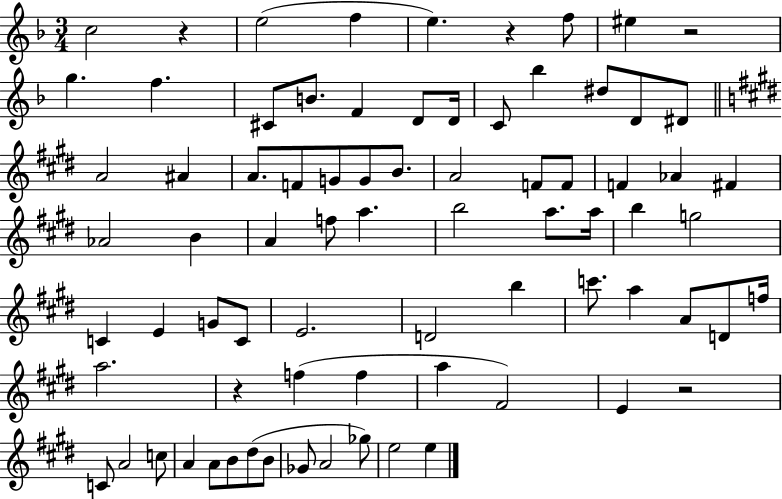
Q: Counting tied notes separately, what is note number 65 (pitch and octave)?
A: B4